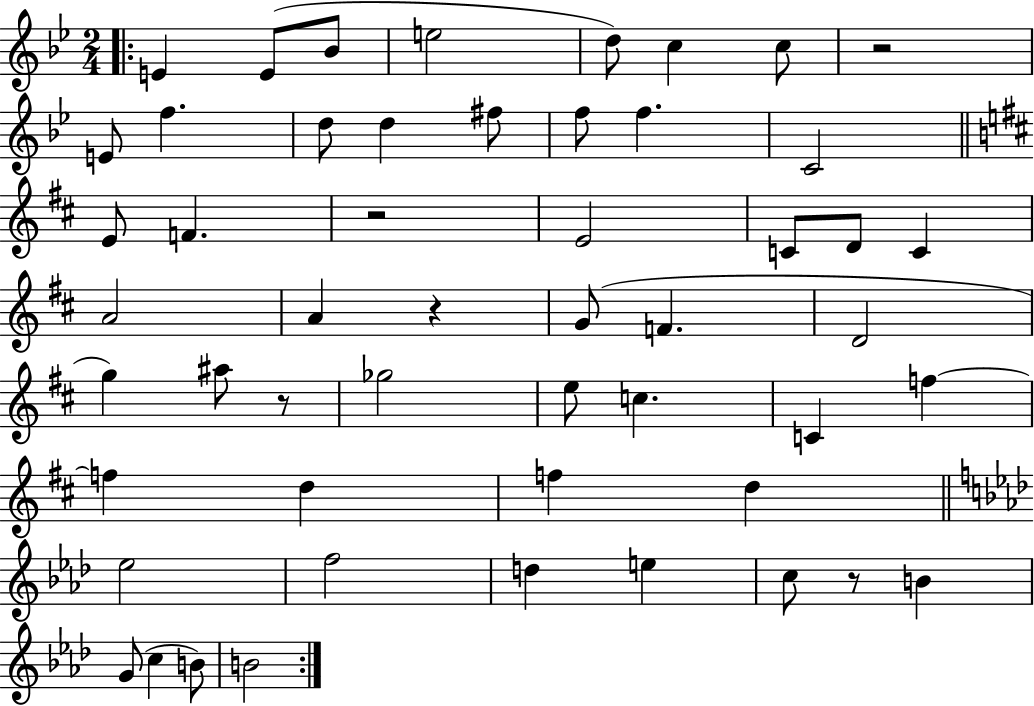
X:1
T:
M:2/4
L:1/8
K:Bb
|: =E2 (=E B | =e4 | d) c2 c | z4 |
=E f3 | d d2 ^f | f f3 | C4 ||
K:D
E =F3 | z4 | E4 | =C D =C2 |
A4 | A2 z2 | (G =F3 | D4 |
g2) ^a z | _g4 | e =c3 | =C2 =f2- |
=f2 d2 | =f2 d2 ||
K:Ab
e4 | f4 | =d2 =e2 | c z =B2 |
(G c2 =B) | =B4 :|